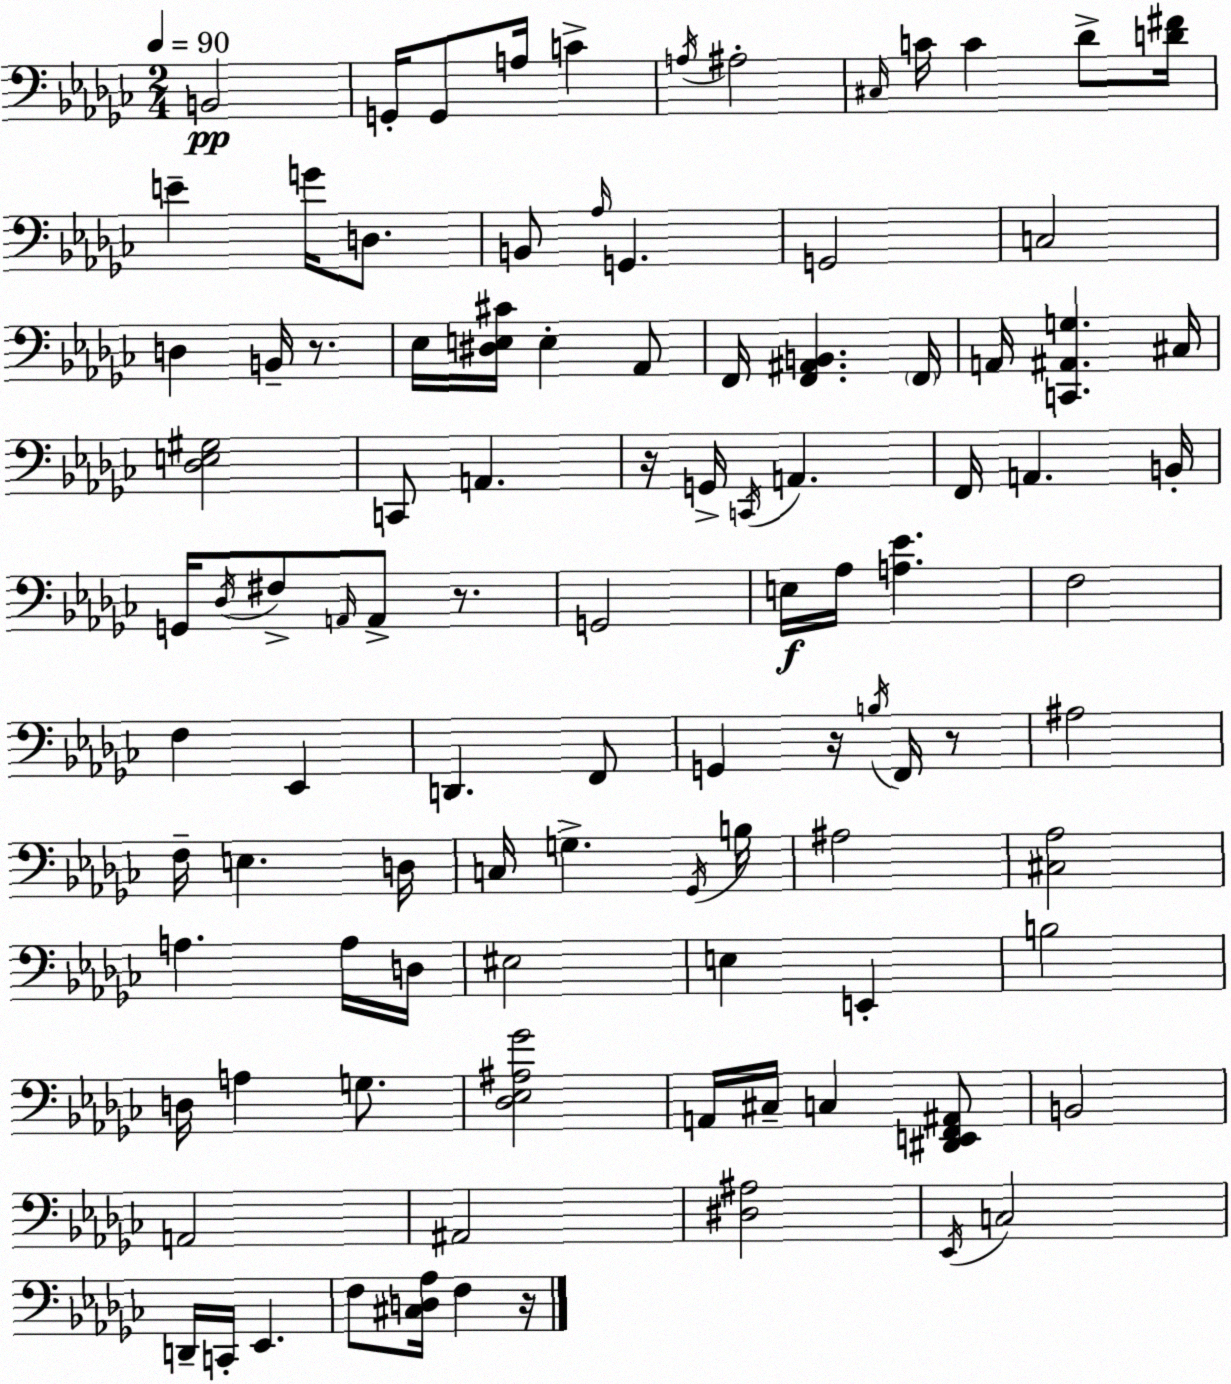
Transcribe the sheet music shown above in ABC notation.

X:1
T:
M:2/4
L:1/8
Q:1/4=90
K:Ebm clef=bass
!pp!=B,,4 | .=G,,/2 =G,, =A,/2 !accent!=C2 | {/=A,/2} .^A,4 | {^C,/2} =C/2 =C2 !accent!D [=D^F]/2 |
!tenuto!=E2 =G/2 =D,3/2 | =B,, {A,/2} =G,,3 | =G,,4 | =C,4 |
=D,2 !tenuto!=B,,/2 z3/2 | E,/2 [^D,=E,^C]/2 .=E,2 A,, | F,,/2 [F,,^A,,=B,,]3 F,,/2 | =A,,/2 [=C,,^A,,=G,]3 ^C,/2 |
[D,=E,^G,]4 | =C,, =A,,3 | z/2 !accent!=G,,/2 {/=C,,/2} =A,,3 | F,,/2 =A,,3 .=B,,/2 |
=G,,/2 {/D,/2} !accent!^F, {=A,,/2} !accent!=A,, z3/2 | =G,,4 | !f!=E,/2 A,/2 [=A,_E]3 | F,4 |
F,2 E,,2 | =D,,3 F,, | =G,,2 z/2 {/=B,/2} F,,/2 z | ^A,4 |
!tenuto!F,/2 =E,3 =D,/2 | =C,/2 !accent!=G,3 {/_G,,/2} =B,/2 | ^A,4 | [^C,A,]4 |
=A,3 =A,/2 =D,/2 | ^E,4 | =E,2 .=E,,2 | =B,4 |
=D,/2 =A,2 =G,3/2 | [D,E,^A,G]4 | =A,,/2 !tenuto!^C,/2 =C,2 [^D,,=E,,F,,^A,,] | =B,,4 |
=A,,4 | ^A,,4 | [^D,^A,]4 | {/E,,/2} =C,4 |
!tenuto!=D,,/2 .=C,,/2 E,,3 | F, [^C,=D,A,]/2 F,2 z/2 |]